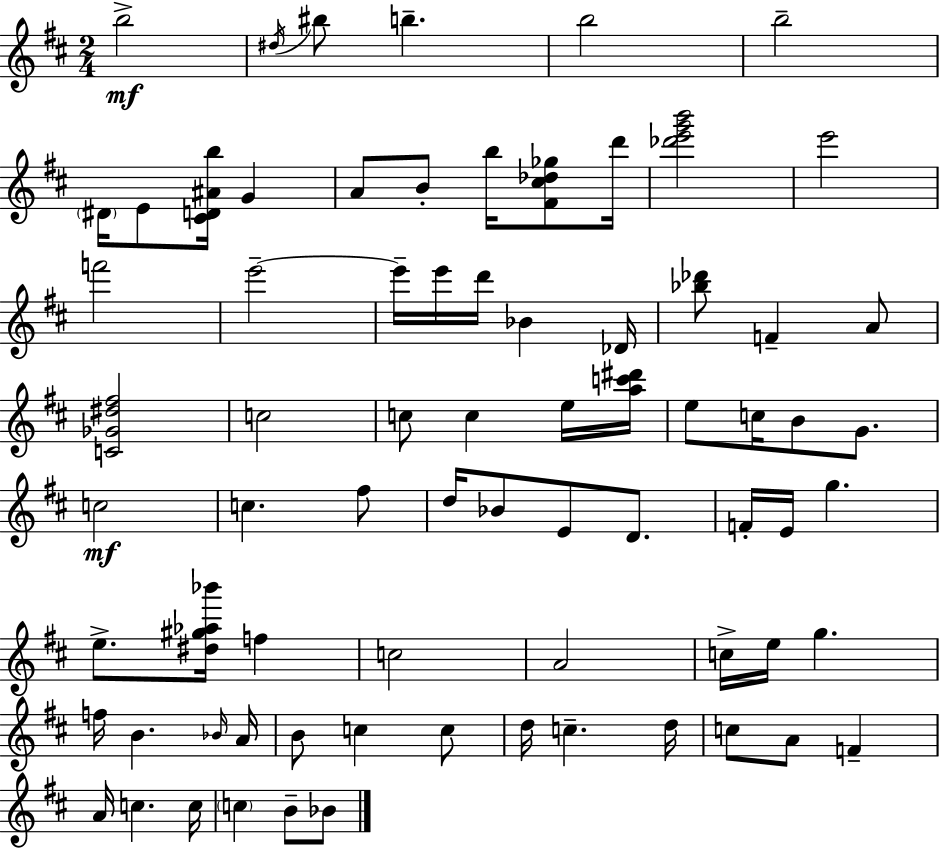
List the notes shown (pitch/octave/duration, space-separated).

B5/h {D#5/s} B#5/e B5/q. B5/h B5/h D#4/s E4/e [C#4,D4,A#4,B5]/s G4/q A4/e B4/e B5/s [F#4,C#5,Db5,Gb5]/e D6/s [Db6,E6,G6,B6]/h E6/h F6/h E6/h E6/s E6/s D6/s Bb4/q Db4/s [Bb5,Db6]/e F4/q A4/e [C4,Gb4,D#5,F#5]/h C5/h C5/e C5/q E5/s [A5,C6,D#6]/s E5/e C5/s B4/e G4/e. C5/h C5/q. F#5/e D5/s Bb4/e E4/e D4/e. F4/s E4/s G5/q. E5/e. [D#5,G#5,Ab5,Bb6]/s F5/q C5/h A4/h C5/s E5/s G5/q. F5/s B4/q. {Bb4/s} A4/s B4/e C5/q C5/e D5/s C5/q. D5/s C5/e A4/e F4/q A4/s C5/q. C5/s C5/q B4/e Bb4/e